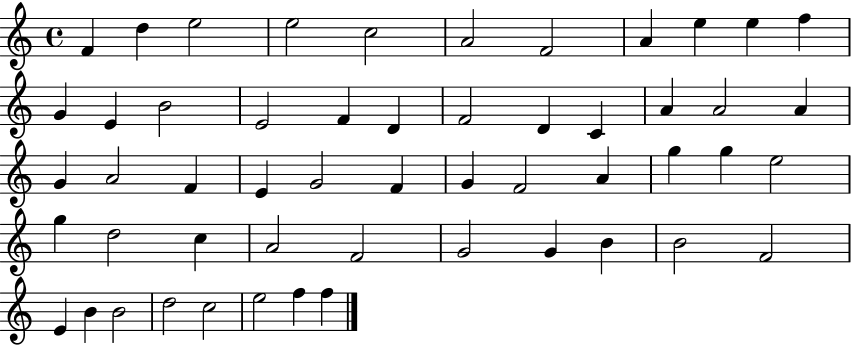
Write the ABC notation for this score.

X:1
T:
M:C
L:1/8
K:C
F2 d2 e4 | e4 c4 | A4 F4 | A2 e2 e2 f2 |
G2 E2 B4 | E4 F2 D2 | F4 D2 C2 | A2 A4 A2 |
G2 A4 F2 | E2 G4 F2 | G2 F4 A2 | g2 g2 e4 |
g2 d4 c2 | A4 F4 | G4 G2 B2 | B4 F4 |
E2 B2 B4 | d4 c4 | e4 f2 f2 |]